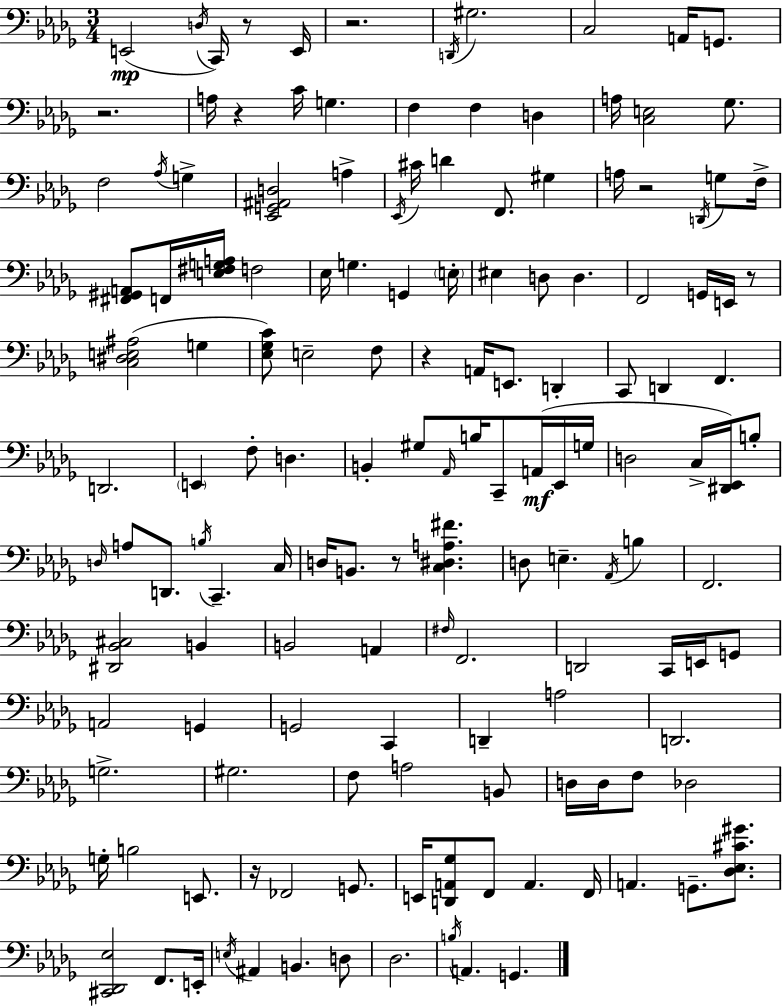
{
  \clef bass
  \numericTimeSignature
  \time 3/4
  \key bes \minor
  e,2(\mp \acciaccatura { d16 } c,16) r8 e,16 | r2. | \acciaccatura { d,16 } gis2. | c2 a,16 g,8. | \break r2. | a16 r4 c'16 g4. | f4 f4 d4 | a16 <c e>2 ges8. | \break f2 \acciaccatura { aes16 } g4-> | <ees, g, ais, d>2 a4-> | \acciaccatura { ees,16 } cis'16 d'4 f,8. gis4 | a16 r2 \acciaccatura { d,16 } g8 f16-> | \break <fis, gis, a,>8 f,16 <e fis g a>16 f2 | ees16 g4. g,4 \parenthesize e16-. | eis4 d8 d4. | f,2 g,16 e,16 r8 | \break <c dis e ais>2( g4 | <ees ges c'>8) e2-- f8 | r4 a,16 e,8. d,4-. | c,8 d,4 f,4. | \break d,2. | \parenthesize e,4 f8-. d4. | b,4-. gis8 \grace { aes,16 } b16 c,8-- a,16(\mf ees,16 g16 | d2 c16-> <dis, ees,>16) b8-. | \break \grace { d16 } a8 d,8. \acciaccatura { b16 } c,4.-- c16 | d16 b,8. r8 <c dis a fis'>4. | d8 e4.-- \acciaccatura { aes,16 } b4 | f,2. | \break <dis, bes, cis>2 b,4 | b,2 a,4 | \grace { fis16 } f,2. | d,2 c,16 e,16 g,8 | \break a,2 g,4 | g,2 c,4 | d,4-- a2 | d,2. | \break g2.-> | gis2. | f8 a2 b,8 | d16 d16 f8 des2 | \break g16-. b2 e,8. | r16 fes,2 g,8. | e,16 <d, a, ges>8 f,8 a,4. f,16 | a,4. g,8.-- <des ees cis' gis'>8. | \break <cis, des, ees>2 f,8. e,16-. | \acciaccatura { e16 } ais,4 b,4. d8 | des2. | \acciaccatura { b16 } a,4. g,4. | \break \bar "|."
}